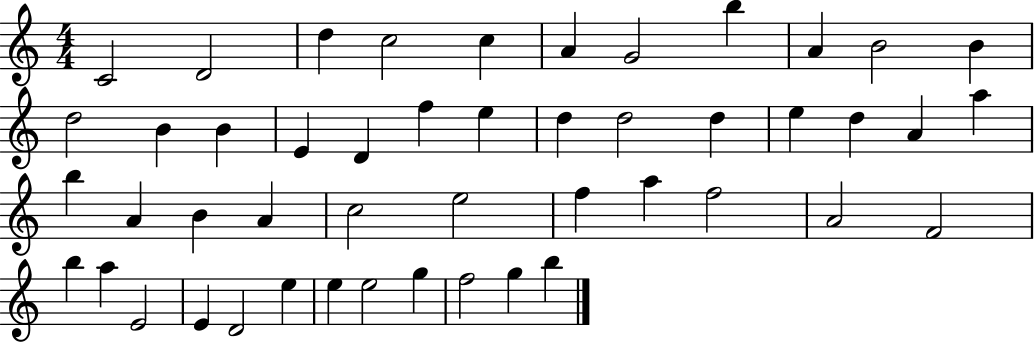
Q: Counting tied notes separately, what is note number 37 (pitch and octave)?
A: B5